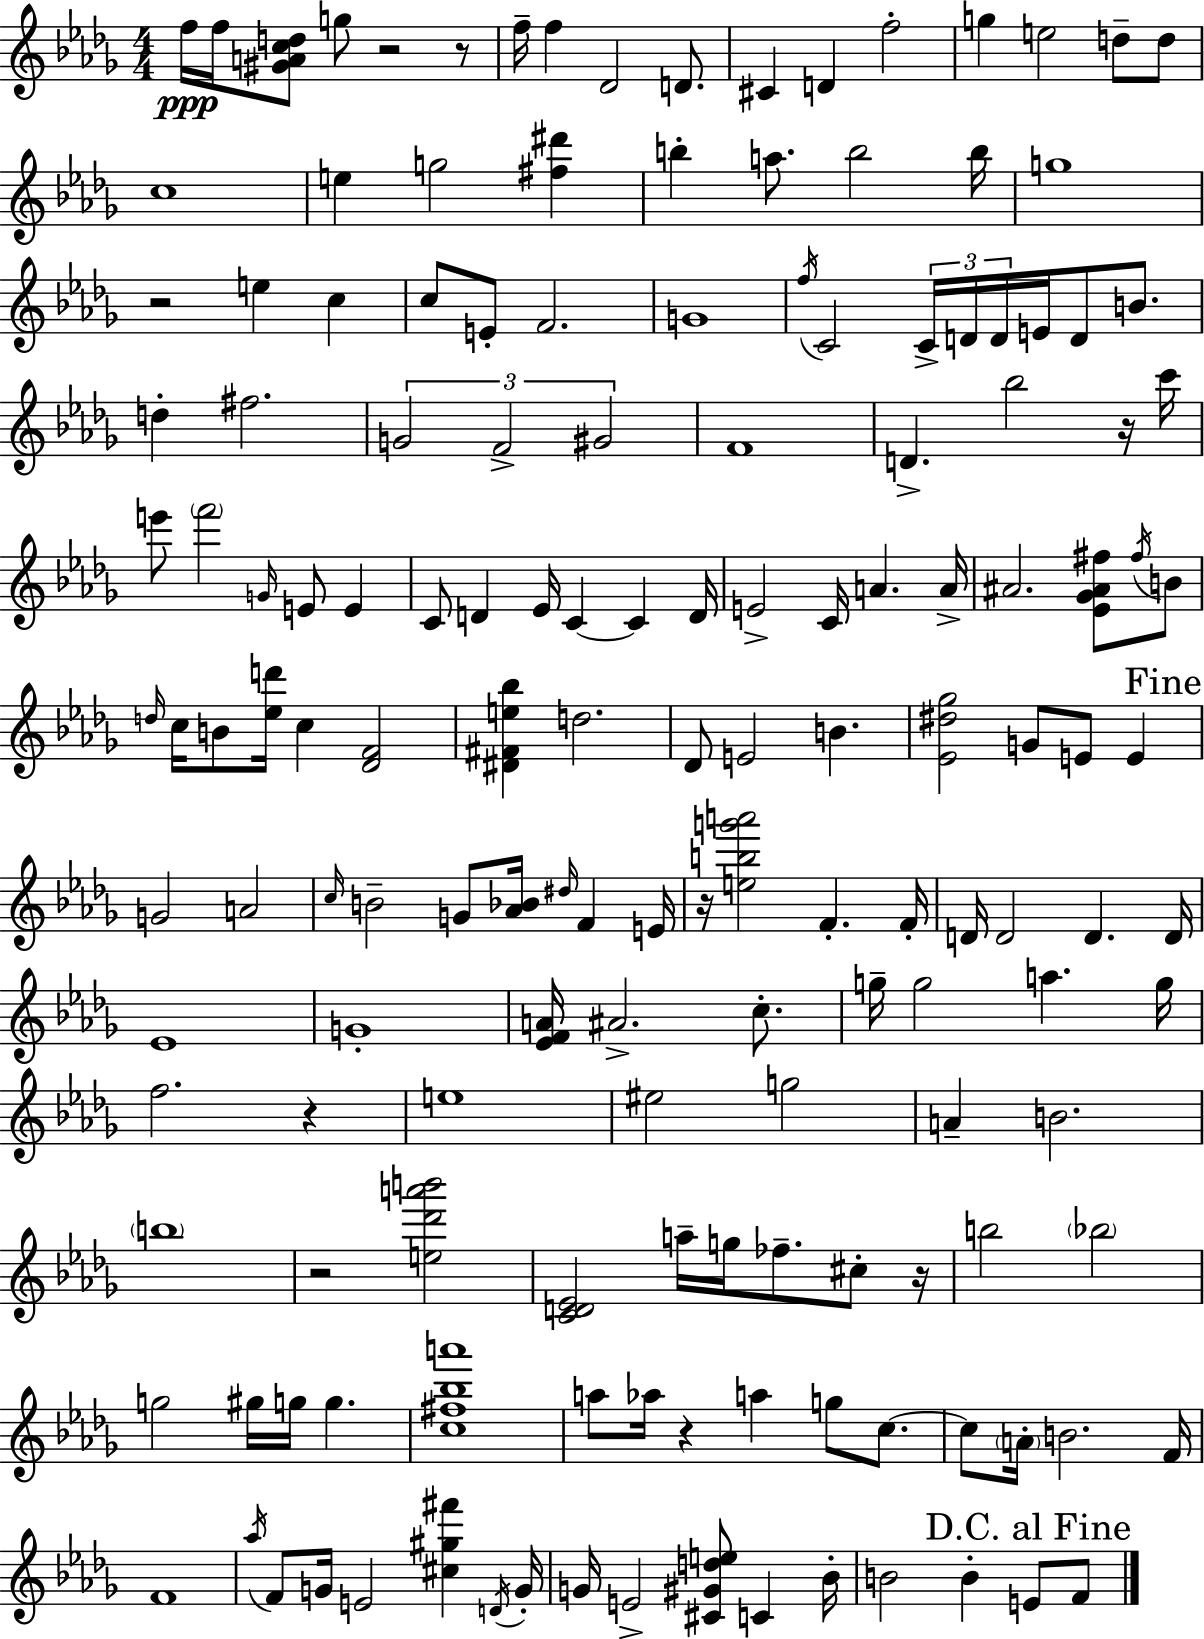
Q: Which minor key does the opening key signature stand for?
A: Bb minor